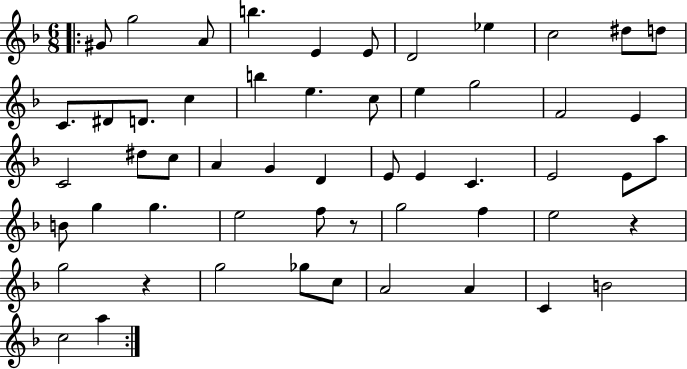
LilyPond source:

{
  \clef treble
  \numericTimeSignature
  \time 6/8
  \key f \major
  \repeat volta 2 { \bar ".|:" gis'8 g''2 a'8 | b''4. e'4 e'8 | d'2 ees''4 | c''2 dis''8 d''8 | \break c'8. dis'8 d'8. c''4 | b''4 e''4. c''8 | e''4 g''2 | f'2 e'4 | \break c'2 dis''8 c''8 | a'4 g'4 d'4 | e'8 e'4 c'4. | e'2 e'8 a''8 | \break b'8 g''4 g''4. | e''2 f''8 r8 | g''2 f''4 | e''2 r4 | \break g''2 r4 | g''2 ges''8 c''8 | a'2 a'4 | c'4 b'2 | \break c''2 a''4 | }
}